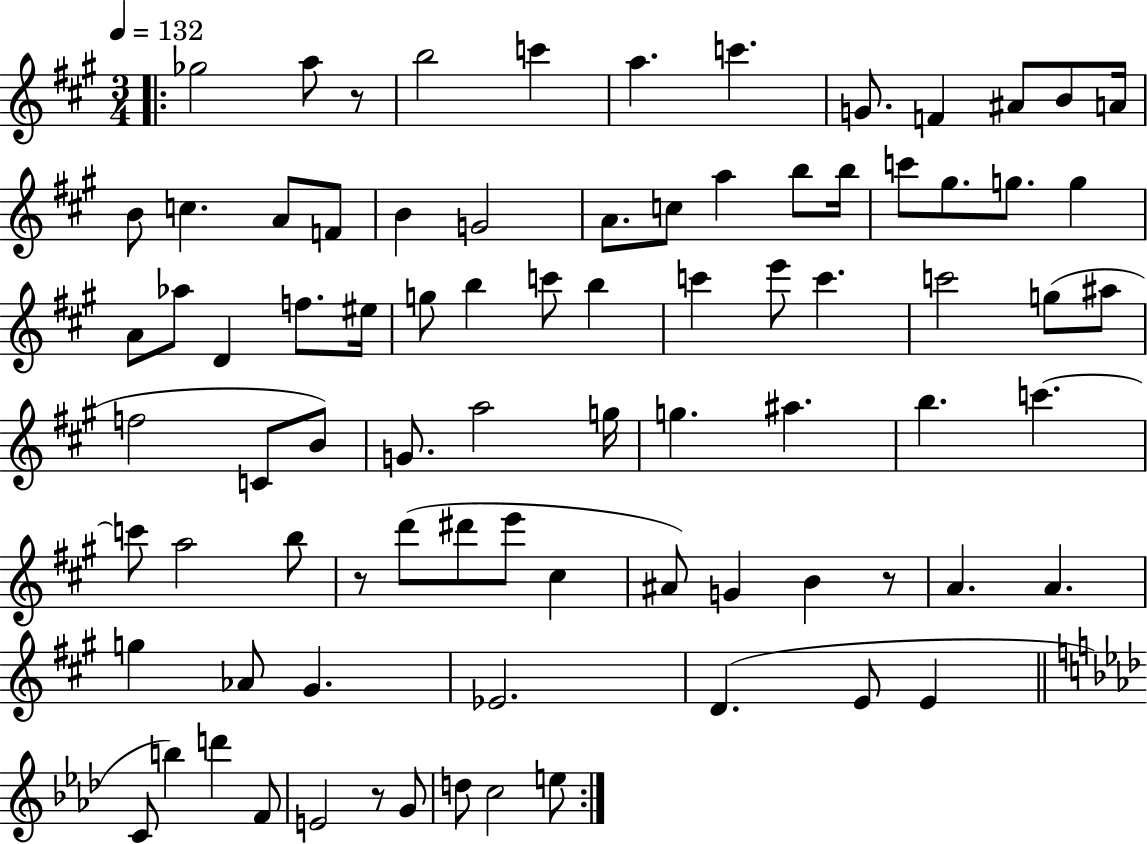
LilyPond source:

{
  \clef treble
  \numericTimeSignature
  \time 3/4
  \key a \major
  \tempo 4 = 132
  \repeat volta 2 { \bar ".|:" ges''2 a''8 r8 | b''2 c'''4 | a''4. c'''4. | g'8. f'4 ais'8 b'8 a'16 | \break b'8 c''4. a'8 f'8 | b'4 g'2 | a'8. c''8 a''4 b''8 b''16 | c'''8 gis''8. g''8. g''4 | \break a'8 aes''8 d'4 f''8. eis''16 | g''8 b''4 c'''8 b''4 | c'''4 e'''8 c'''4. | c'''2 g''8( ais''8 | \break f''2 c'8 b'8) | g'8. a''2 g''16 | g''4. ais''4. | b''4. c'''4.~ | \break c'''8 a''2 b''8 | r8 d'''8( dis'''8 e'''8 cis''4 | ais'8) g'4 b'4 r8 | a'4. a'4. | \break g''4 aes'8 gis'4. | ees'2. | d'4.( e'8 e'4 | \bar "||" \break \key f \minor c'8 b''4) d'''4 f'8 | e'2 r8 g'8 | d''8 c''2 e''8 | }
}